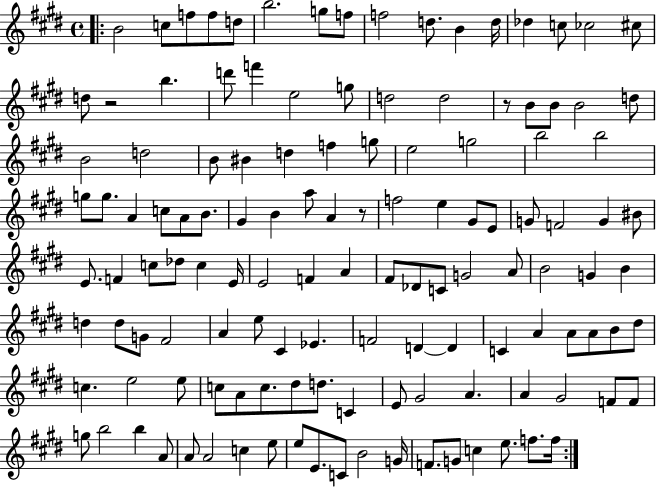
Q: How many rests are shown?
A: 3